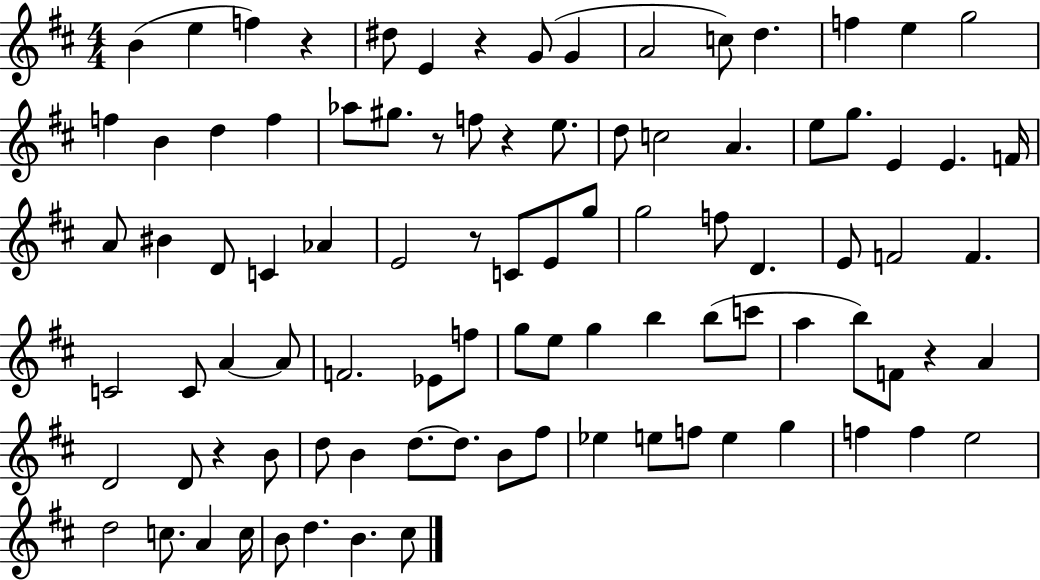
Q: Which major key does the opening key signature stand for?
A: D major